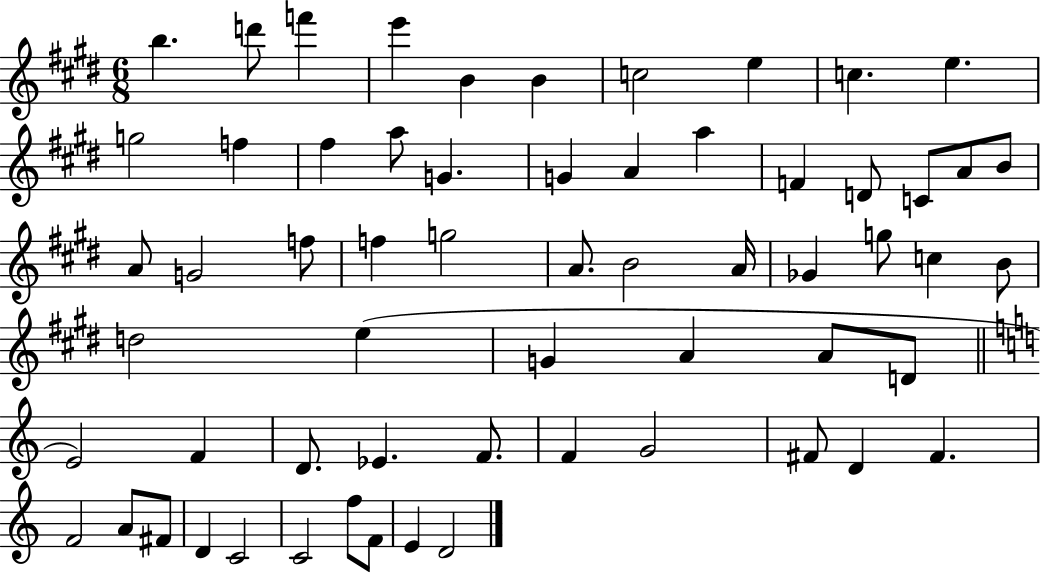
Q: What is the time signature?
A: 6/8